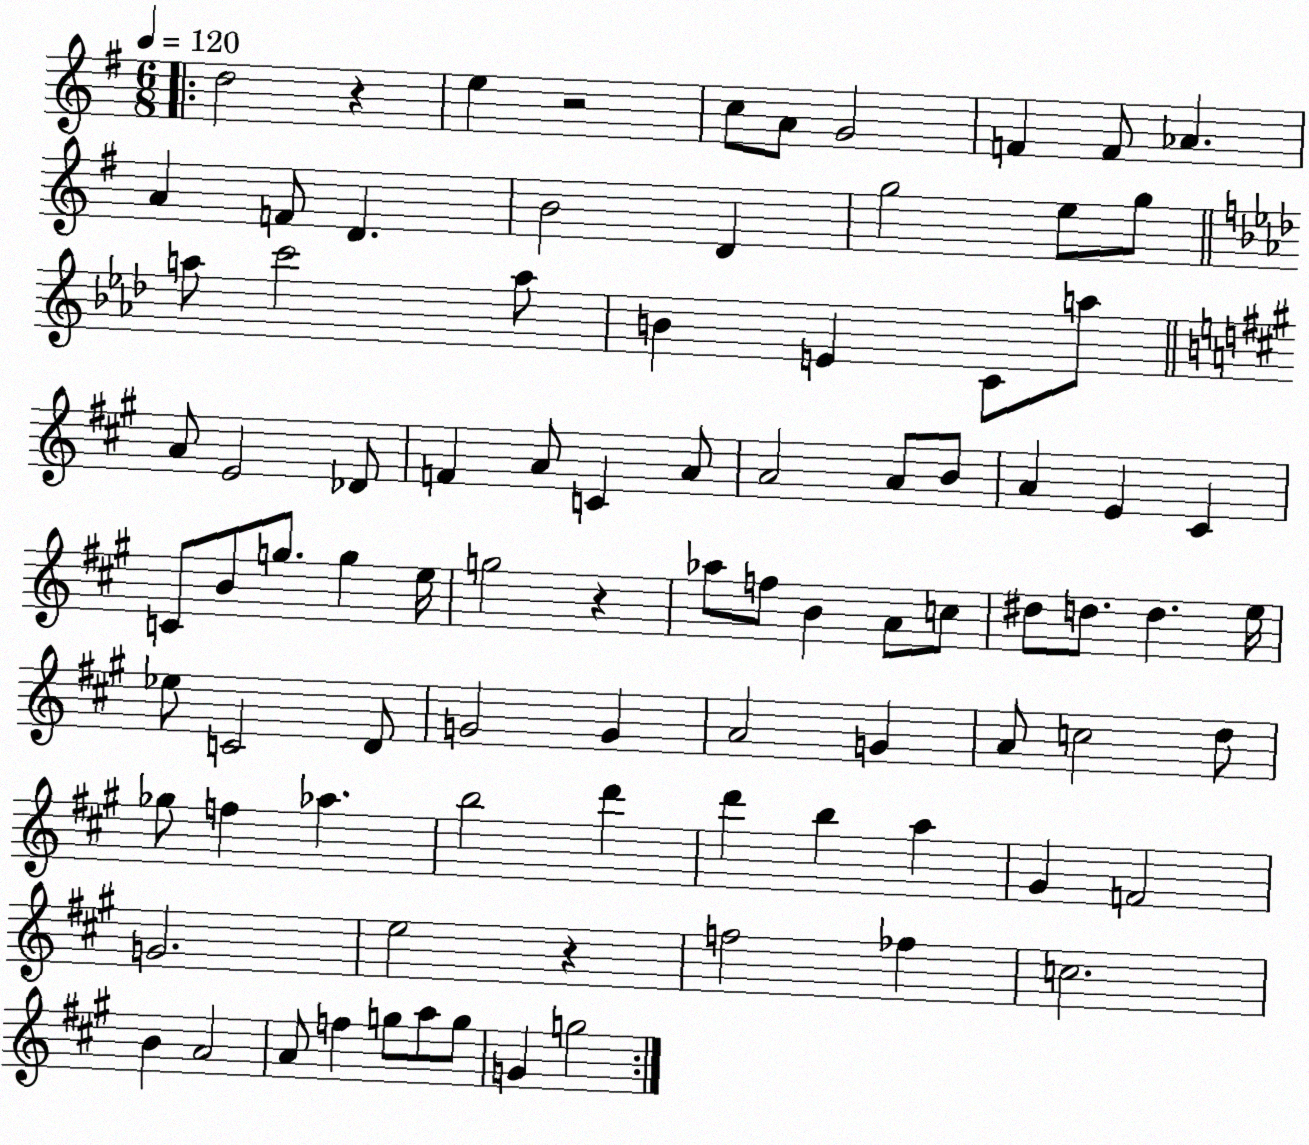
X:1
T:
M:6/8
L:1/8
Q:1/4=120
K:G
|: d4 z2 | e2 z4 | c A G4 | =F2 =F _A3 |
A2 =F D3 | B4 D2 | g4 e g ||
K:Ab
=a c'4 =a | =B2 =E2 C =a ||
K:A
A E4 _D | =F2 A =C2 A | A4 A B | A2 E2 C2 |
=C B =g3/2 =g2 e/2 | =g4 z2 | _a =f B2 =A =c | ^d =d3/2 =d3 e/2 |
_e =C4 D | =G4 =G2 | A4 =G2 | A =c4 d |
_g =f2 _a3 | b4 d'2 | d'2 b2 a2 | G2 =F4 |
=G6 | e4 z2 | =f4 _f2 | =c6 |
B2 A4 | A =f2 =g a =g | =G2 =g4 :|